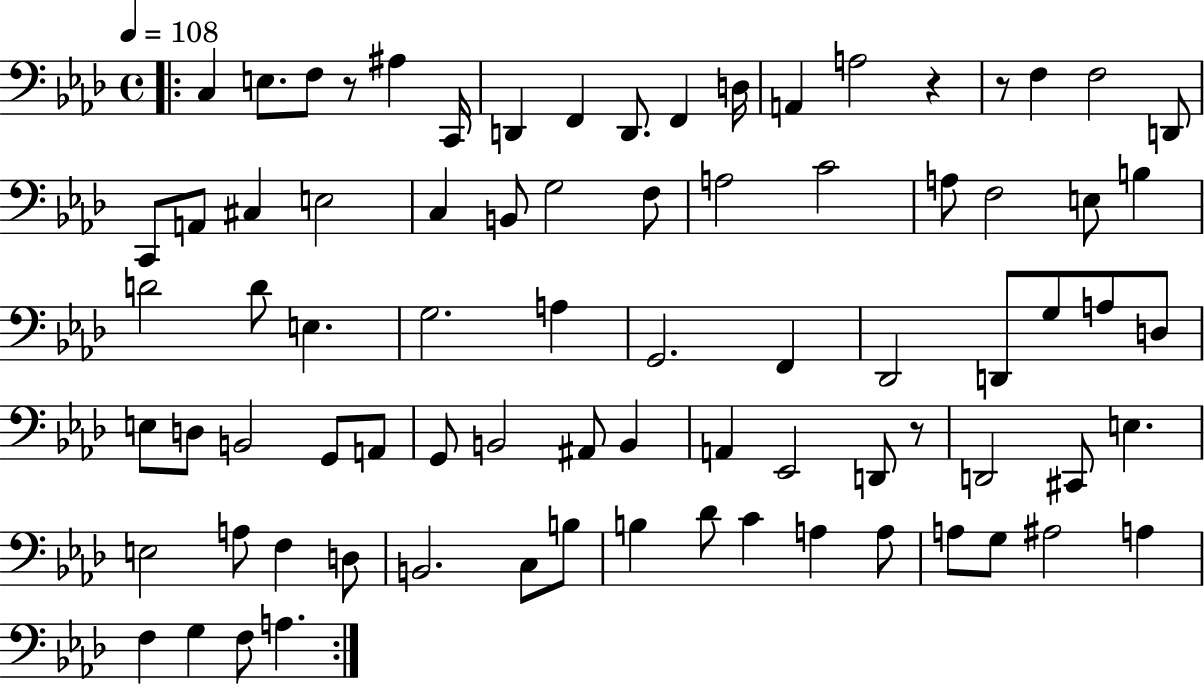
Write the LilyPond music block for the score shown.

{
  \clef bass
  \time 4/4
  \defaultTimeSignature
  \key aes \major
  \tempo 4 = 108
  \repeat volta 2 { \bar ".|:" c4 e8. f8 r8 ais4 c,16 | d,4 f,4 d,8. f,4 d16 | a,4 a2 r4 | r8 f4 f2 d,8 | \break c,8 a,8 cis4 e2 | c4 b,8 g2 f8 | a2 c'2 | a8 f2 e8 b4 | \break d'2 d'8 e4. | g2. a4 | g,2. f,4 | des,2 d,8 g8 a8 d8 | \break e8 d8 b,2 g,8 a,8 | g,8 b,2 ais,8 b,4 | a,4 ees,2 d,8 r8 | d,2 cis,8 e4. | \break e2 a8 f4 d8 | b,2. c8 b8 | b4 des'8 c'4 a4 a8 | a8 g8 ais2 a4 | \break f4 g4 f8 a4. | }
}